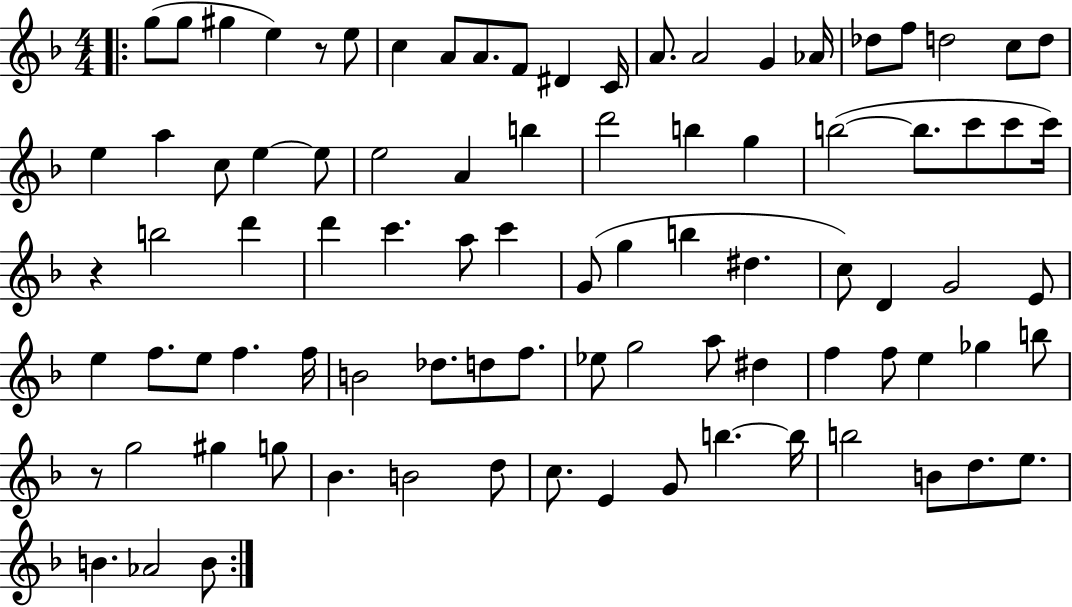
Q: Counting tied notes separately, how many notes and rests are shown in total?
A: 89